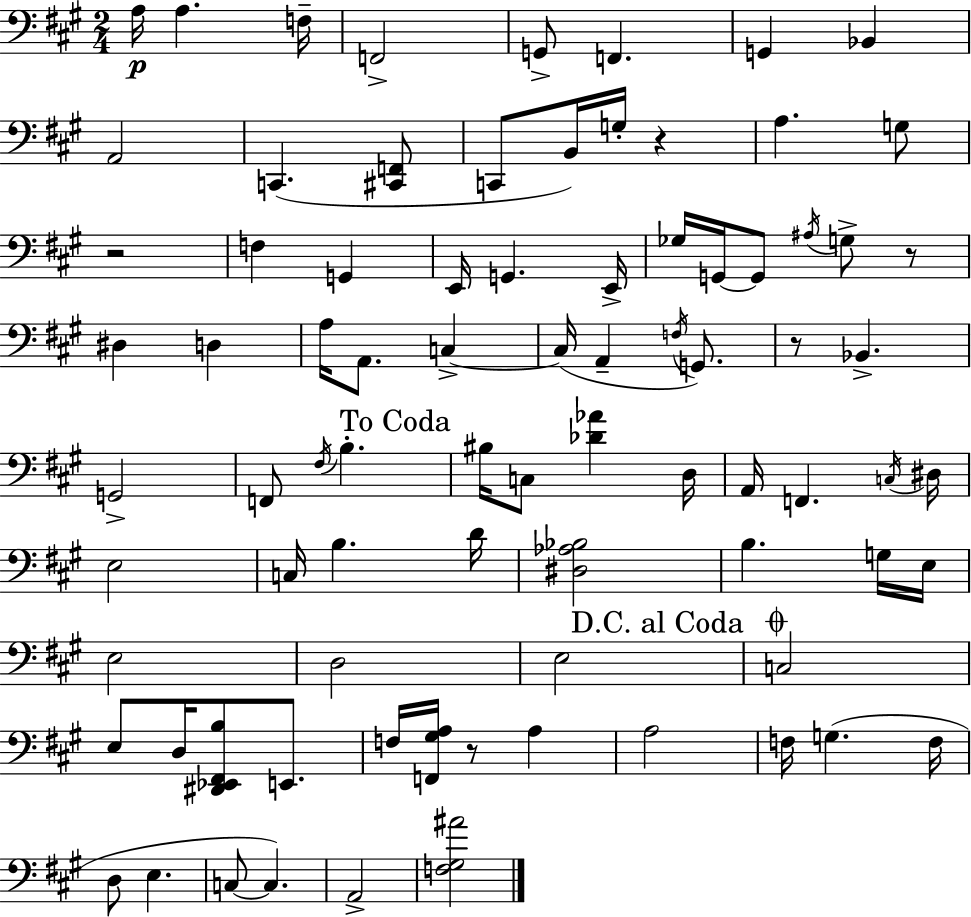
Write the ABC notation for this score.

X:1
T:
M:2/4
L:1/8
K:A clef=bass
!p!A,/2 A,3 !tenuto!=F,/2 | !accent!=F,,4 | !accent!=G,, =F,,3 | =G,,2 _B,,2 |
A,,4 | (=C,,3 [^C,,=F,,] | =C,, B,,/2) .=G,/2 z2 | A,3 =G, |
z4 | =F,2 =G,,2 | E,,/2 =G,,3 !accent!E,,/2 | _G,/2 =G,,/2- =G,, {/^A,/2} !accent!=G, z |
^D,2 =D,2 | A,/2 A,,3/2 !accent!=C,2- | (=C,/2 !tenuto!A,,2 {/=F,/2} =G,,3/2) | z !accent!_B,,3 |
!accent!=G,,4 | =F,, {/^F,/2} .B,3 "^To Coda"| ^B,/2 =C, [_D_A]2 =D,/2 | A,,/2 =F,,3 {/=C,/2} ^D,/2 |
E,4 | =C,/2 B,3 D/2 | [^D,_A,_B,]4 | B,3 =G,/2 E,/2 |
E,4 | D,4 | E,4 "^D.C. al Coda"| !coda!=C,4 |
E, D,/2 [^D,,_E,,F,,B,] =E,,3/2 | =F,/2 [=F,,G,A,]/2 z A,2 | A,4 | =F,/2 (=G,3 =F,/2 |
D, E,3 | =C,- =C,3) | !accent!A,,4 | [=F,G,^A]4 |]